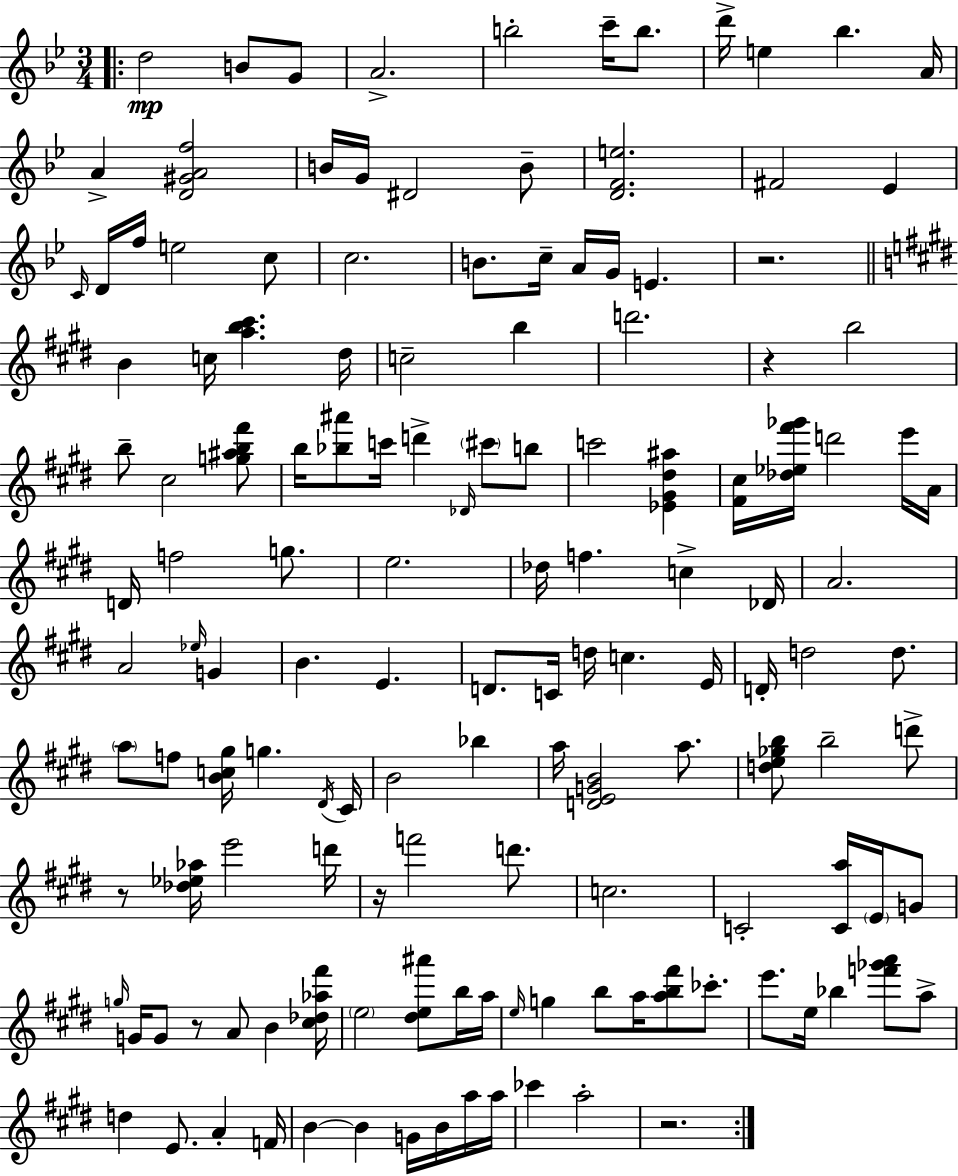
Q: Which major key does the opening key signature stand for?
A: Bb major